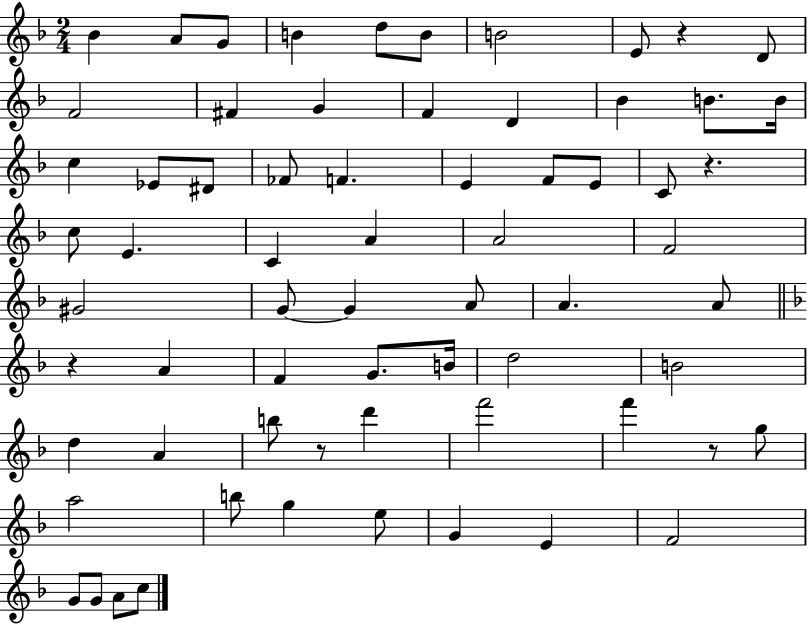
X:1
T:
M:2/4
L:1/8
K:F
B2 A G | =B2 d =B | =B4 | E z2 D |
F4 | ^F2 G2 | F2 D2 | B2 =B3/2 =B/2 |
c2 _E ^D | _F =F3 | E2 F E | C z3 |
c E3 | C2 A2 | A4 | F4 |
^G4 | G- G2 A | A3 A ||
K:F
z2 A2 | F2 G3/2 =B/2 | d4 | =B4 |
d2 A2 | =b z d'2 | f'4 | f'2 z g |
a4 | =b g2 e | G2 E2 | F4 |
G G A c |]